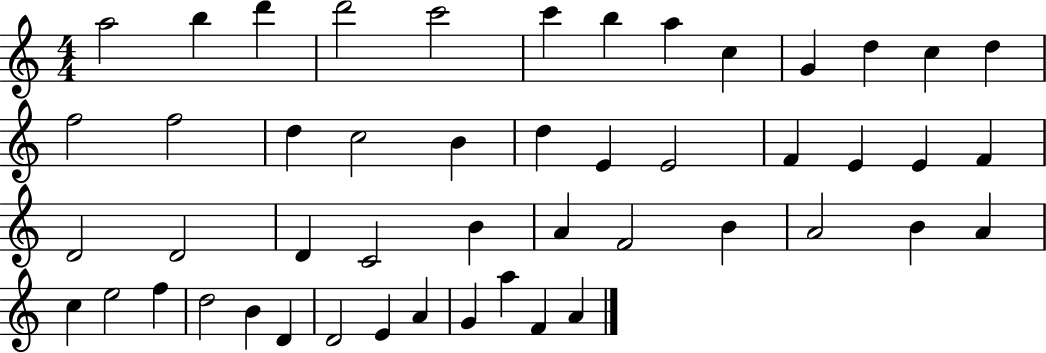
A5/h B5/q D6/q D6/h C6/h C6/q B5/q A5/q C5/q G4/q D5/q C5/q D5/q F5/h F5/h D5/q C5/h B4/q D5/q E4/q E4/h F4/q E4/q E4/q F4/q D4/h D4/h D4/q C4/h B4/q A4/q F4/h B4/q A4/h B4/q A4/q C5/q E5/h F5/q D5/h B4/q D4/q D4/h E4/q A4/q G4/q A5/q F4/q A4/q